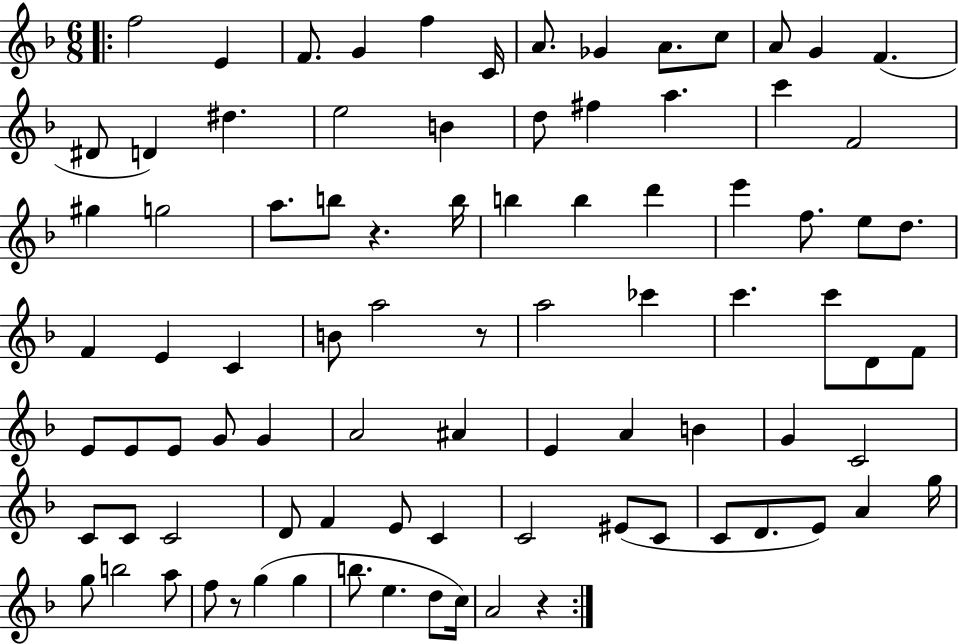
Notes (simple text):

F5/h E4/q F4/e. G4/q F5/q C4/s A4/e. Gb4/q A4/e. C5/e A4/e G4/q F4/q. D#4/e D4/q D#5/q. E5/h B4/q D5/e F#5/q A5/q. C6/q F4/h G#5/q G5/h A5/e. B5/e R/q. B5/s B5/q B5/q D6/q E6/q F5/e. E5/e D5/e. F4/q E4/q C4/q B4/e A5/h R/e A5/h Cb6/q C6/q. C6/e D4/e F4/e E4/e E4/e E4/e G4/e G4/q A4/h A#4/q E4/q A4/q B4/q G4/q C4/h C4/e C4/e C4/h D4/e F4/q E4/e C4/q C4/h E#4/e C4/e C4/e D4/e. E4/e A4/q G5/s G5/e B5/h A5/e F5/e R/e G5/q G5/q B5/e. E5/q. D5/e C5/s A4/h R/q